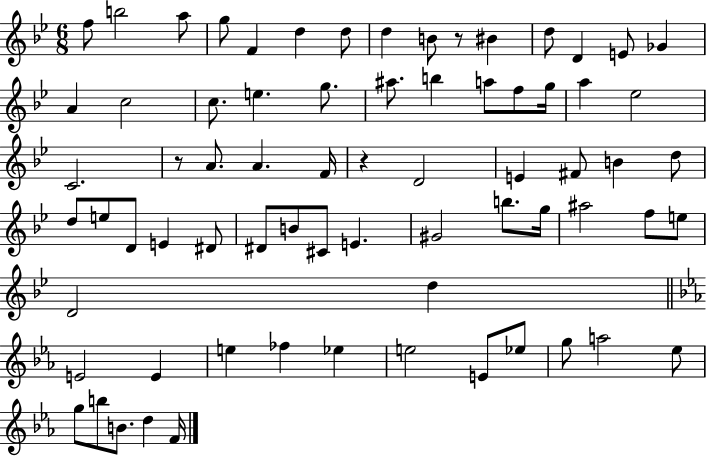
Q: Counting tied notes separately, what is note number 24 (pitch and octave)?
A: G5